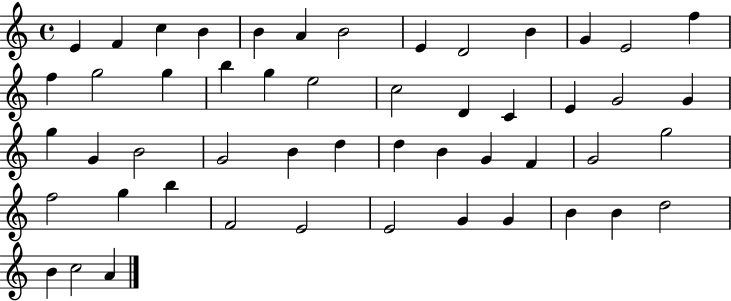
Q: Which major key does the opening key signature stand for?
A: C major